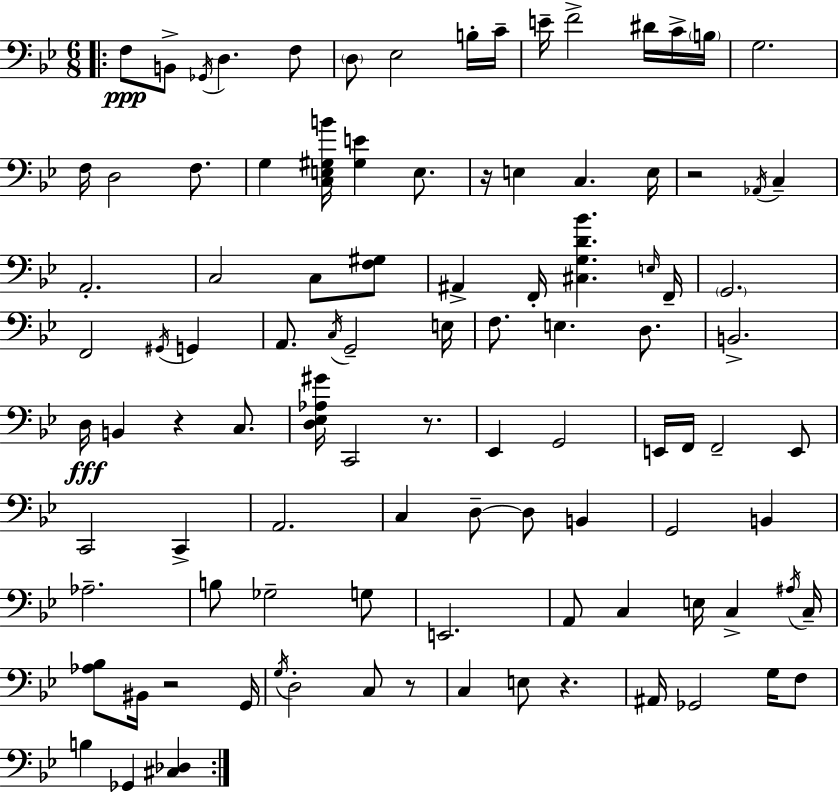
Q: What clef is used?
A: bass